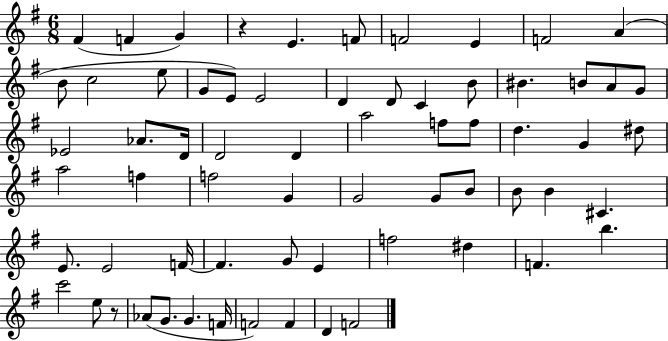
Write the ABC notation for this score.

X:1
T:
M:6/8
L:1/8
K:G
(F2 =F2 G2) | z2 E3 =F | =F4 E2 | =F4 (A2 |
B c4 e | G E) E4 | D2 D C2 B | ^B3 =B A G |
_E4 _A3/2 D/2 | D4 D2 | a4 =f =f | d3 G2 ^d |
a4 =f2 | =f4 G2 | G4 G B | B B2 ^C3 |
E3/2 E4 =F/2- | =F3 G E2 | =f4 ^d2 | =F3 b3 |
c'4 e z | (_A G3/2 G3 =F/2 | =F4) =F2 | D2 =F4 |]